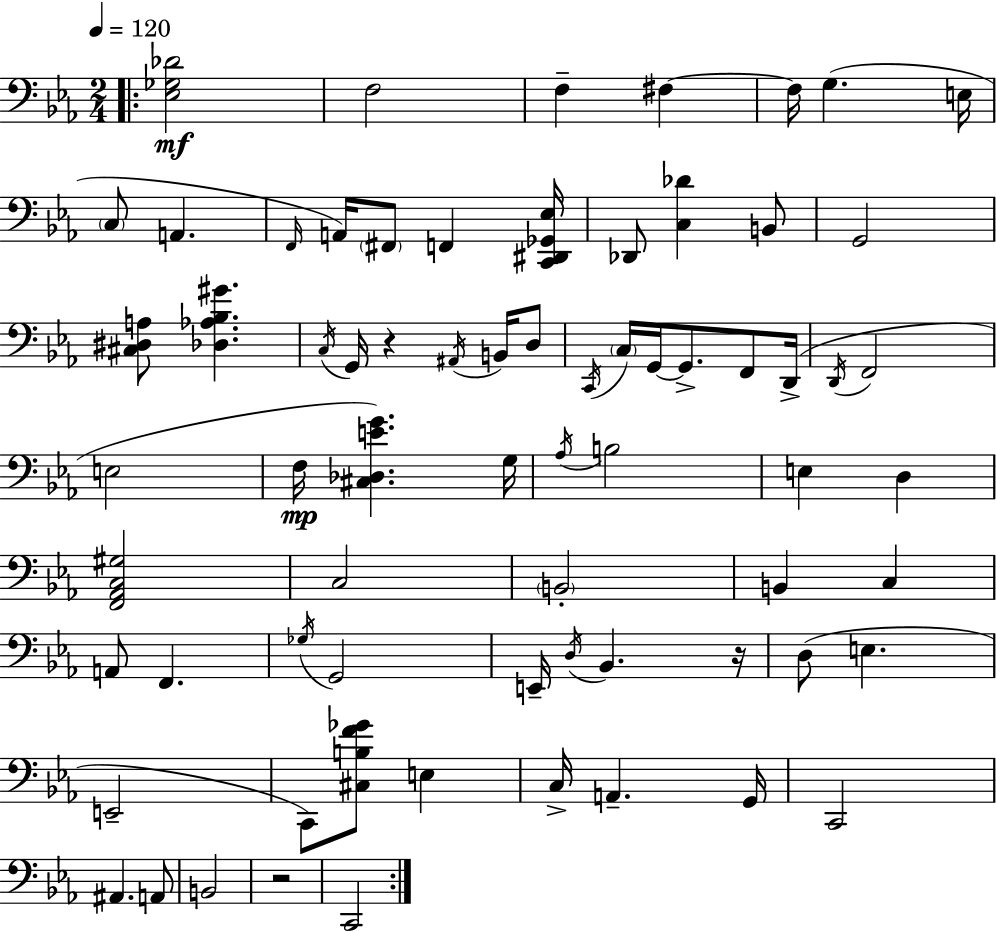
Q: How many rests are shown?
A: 3